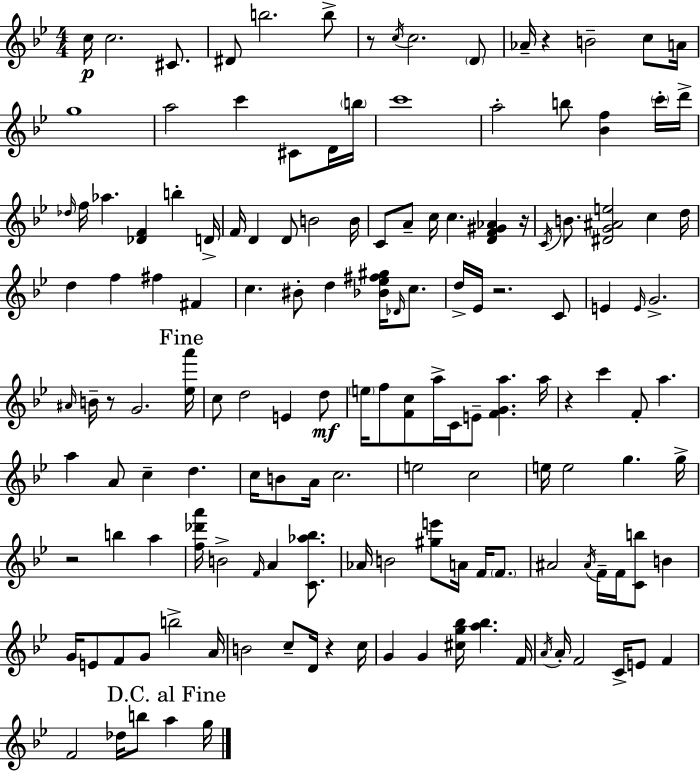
{
  \clef treble
  \numericTimeSignature
  \time 4/4
  \key g \minor
  c''16\p c''2. cis'8. | dis'8 b''2. b''8-> | r8 \acciaccatura { c''16 } c''2. \parenthesize d'8 | aes'16-- r4 b'2-- c''8 a'16 | \break g''1 | a''2 c'''4 cis'8 d'16 \parenthesize b''16 | c'''1 | a''2-. b''8 <bes' f''>4 \parenthesize c'''16-. d'''16-> | \break \grace { des''16 } f''16 aes''4. <des' f'>4 b''4-. d'16-> | f'16 d'4 d'8 b'2 b'16 | c'8 a'8-- c''16 c''4. <d' f' gis' aes'>4 r16 | \acciaccatura { c'16 } b'8. <dis' g' ais' e''>2 c''4 d''16 | \break d''4 f''4 fis''4 fis'4 | c''4. bis'8-. d''4 <bes' ees'' fis'' gis''>16 \grace { des'16 } c''8. | d''16-> ees'16 r2. c'8 | e'4 \grace { e'16 } g'2.-> | \break \grace { ais'16 } b'16-- r8 g'2. <ees'' a'''>16 | \once \override Score.RehearsalMark.break-visibility = #begin-of-line-invisible \once \override Score.RehearsalMark.self-alignment-X = #RIGHT \mark "Fine" c''8 d''2 e'4 d''8\mf | \parenthesize e''16 f''8 <f' c''>8 a''16-> c'16 e'8-- <f' g' a''>4. a''16 | r4 c'''4 f'8-. a''4. | \break a''4 a'8 c''4-- d''4. | c''16 b'8 a'16 c''2. | e''2 c''2 | e''16 e''2 g''4. g''16-> | \break r2 b''4 a''4 | <f'' des''' a'''>16 b'2-> \grace { f'16 } a'4 <c' aes'' bes''>8. | aes'16 b'2 <gis'' e'''>8 a'16 f'16 \parenthesize f'8. | ais'2 \acciaccatura { ais'16 } f'16-- f'16 <c' b''>8 b'4 | \break g'16 e'8 f'8 g'8 b''2-> a'16 | b'2 c''8-- d'16 r4 c''16 | g'4 g'4 <cis'' g'' bes''>16 <a'' bes''>4. f'16 | \acciaccatura { a'16 } a'16-. f'2 c'16-> e'8 f'4 | \break f'2 des''16 b''8 a''4 g''16 | \once \override Score.RehearsalMark.break-visibility = #begin-of-line-invisible \once \override Score.RehearsalMark.self-alignment-X = #RIGHT \mark "D.C. al Fine" \bar "|."
}